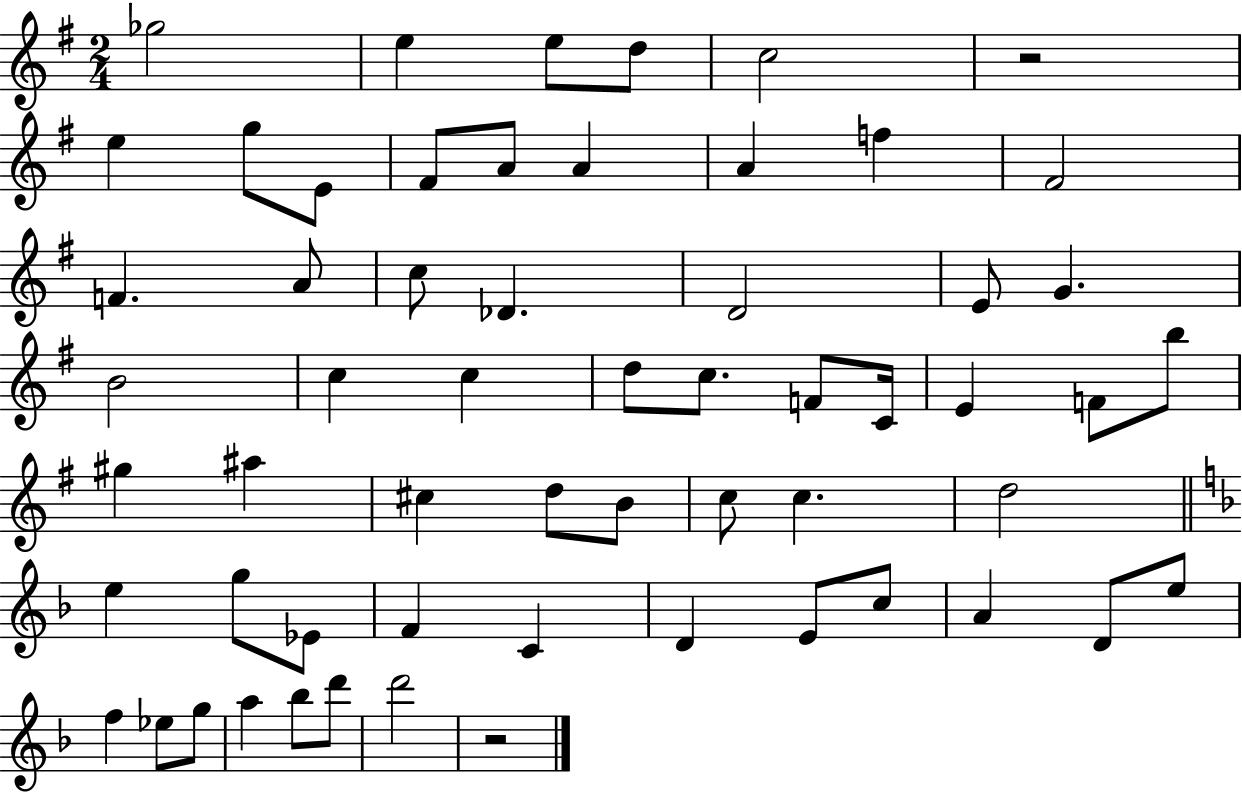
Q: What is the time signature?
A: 2/4